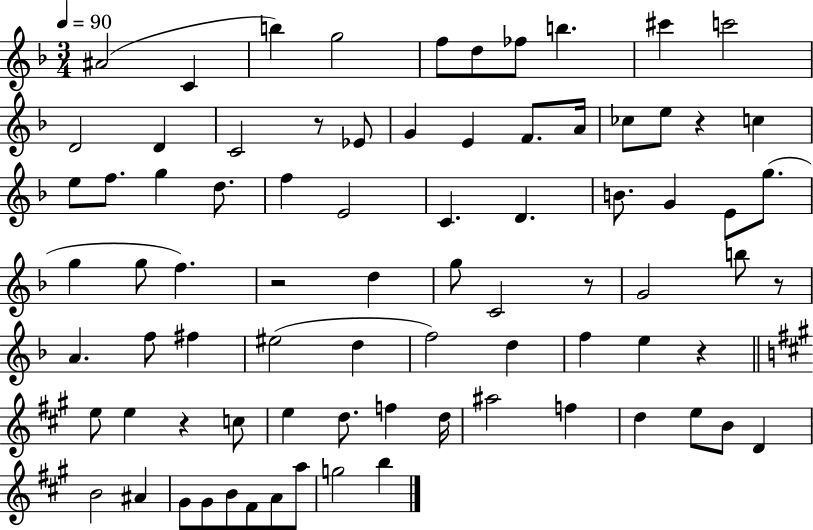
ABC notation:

X:1
T:
M:3/4
L:1/8
Q:1/4=90
K:F
(^A4 C2 | =b2) g4 | f d _f =b3 | ^c'2 =c'4 |
D4 D2 | C4 z _E | G2 E2 F3/2 A/2 | _c e z2 =c2 |
e f3/2 g2 d3/2 | f2 E4 | C3 D3 | =B3/2 G2 E (g3/2 |
g2 g f3) | z4 d2 | g C4 z | G4 =b z |
A3 f ^f2 | (^e4 d2 | f4) d2 | f2 e2 z2 ||
K:A
e e2 z2 =c | e2 d3/2 =f2 d/2 | ^a4 =f2 | d2 e B D2 |
B4 ^A2 | G G B F A a | =g4 b2 |]